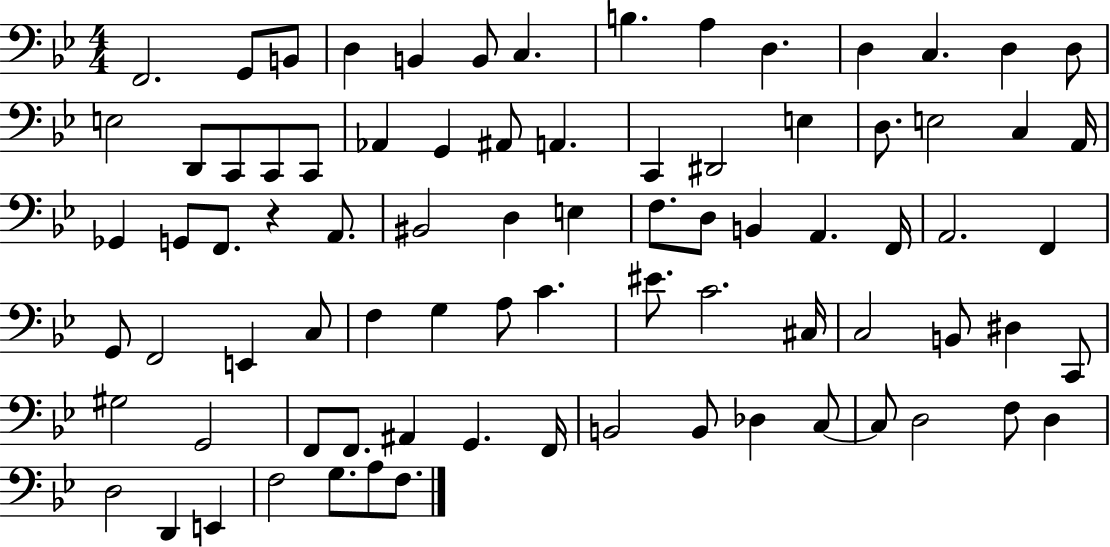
{
  \clef bass
  \numericTimeSignature
  \time 4/4
  \key bes \major
  f,2. g,8 b,8 | d4 b,4 b,8 c4. | b4. a4 d4. | d4 c4. d4 d8 | \break e2 d,8 c,8 c,8 c,8 | aes,4 g,4 ais,8 a,4. | c,4 dis,2 e4 | d8. e2 c4 a,16 | \break ges,4 g,8 f,8. r4 a,8. | bis,2 d4 e4 | f8. d8 b,4 a,4. f,16 | a,2. f,4 | \break g,8 f,2 e,4 c8 | f4 g4 a8 c'4. | eis'8. c'2. cis16 | c2 b,8 dis4 c,8 | \break gis2 g,2 | f,8 f,8. ais,4 g,4. f,16 | b,2 b,8 des4 c8~ | c8 d2 f8 d4 | \break d2 d,4 e,4 | f2 g8. a8 f8. | \bar "|."
}